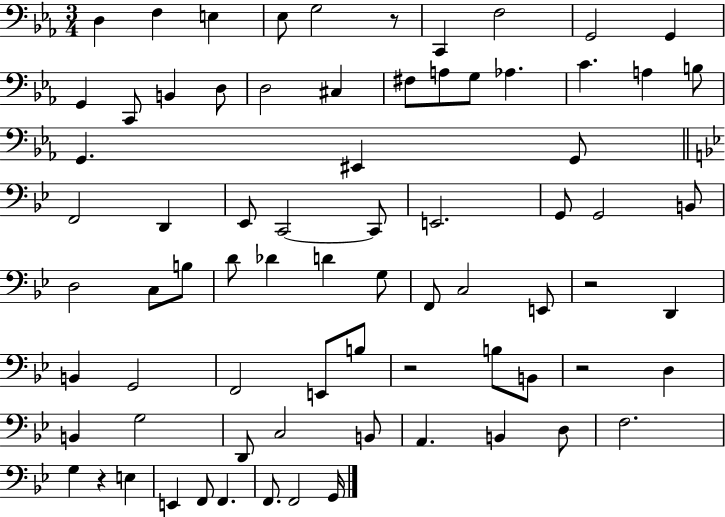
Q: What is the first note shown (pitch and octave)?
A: D3